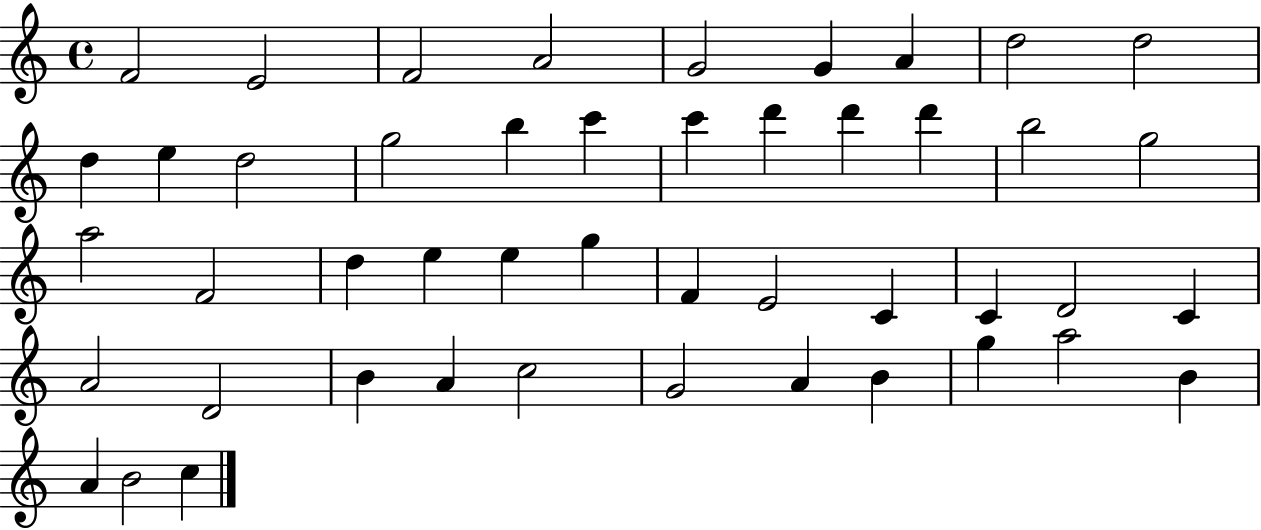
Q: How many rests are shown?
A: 0